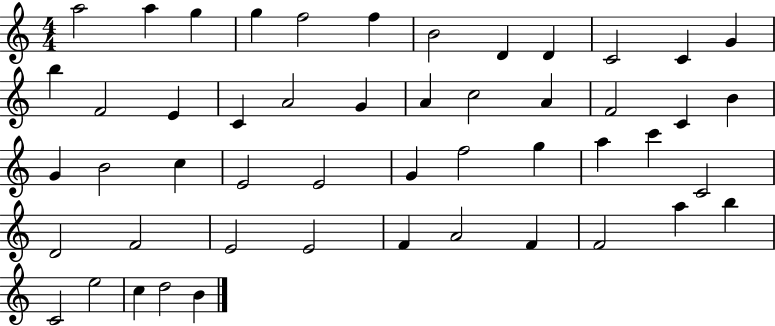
A5/h A5/q G5/q G5/q F5/h F5/q B4/h D4/q D4/q C4/h C4/q G4/q B5/q F4/h E4/q C4/q A4/h G4/q A4/q C5/h A4/q F4/h C4/q B4/q G4/q B4/h C5/q E4/h E4/h G4/q F5/h G5/q A5/q C6/q C4/h D4/h F4/h E4/h E4/h F4/q A4/h F4/q F4/h A5/q B5/q C4/h E5/h C5/q D5/h B4/q